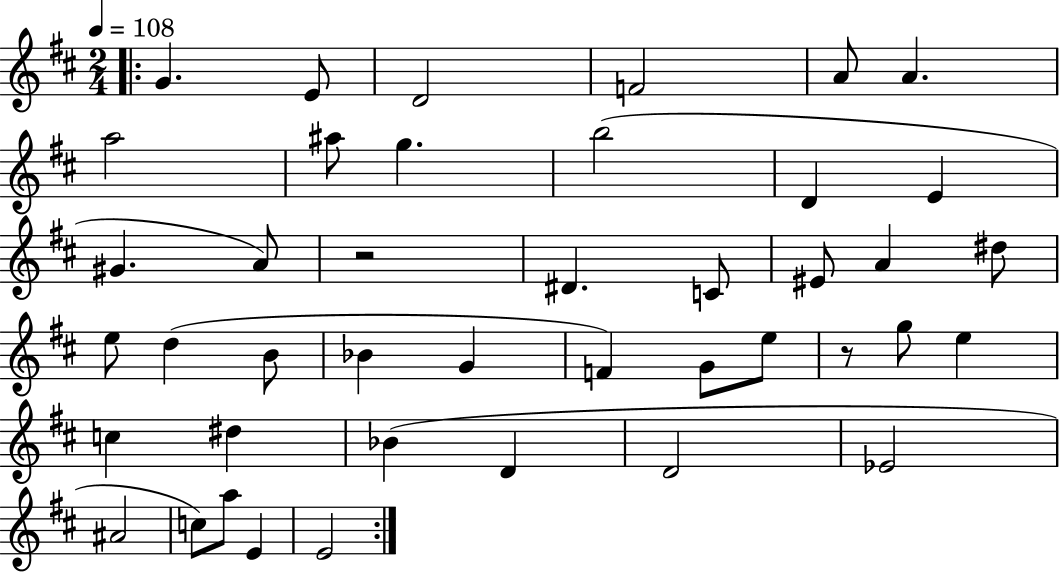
X:1
T:
M:2/4
L:1/8
Q:1/4=108
K:D
|: G3 E | D4 | =F4 | A A3 |
a4 | ^a g3 | (b4 | D2 E2 |
^G3 A) | z4 | ^D3 =C | ^E A2 ^d |
e (d2 B | _B2 G2 | =F2) G e | z g e2 |
=c2 ^d2 | (_B2 D2 | D4 | _E4 |
^A4 | =c) a E2 | E4 :|